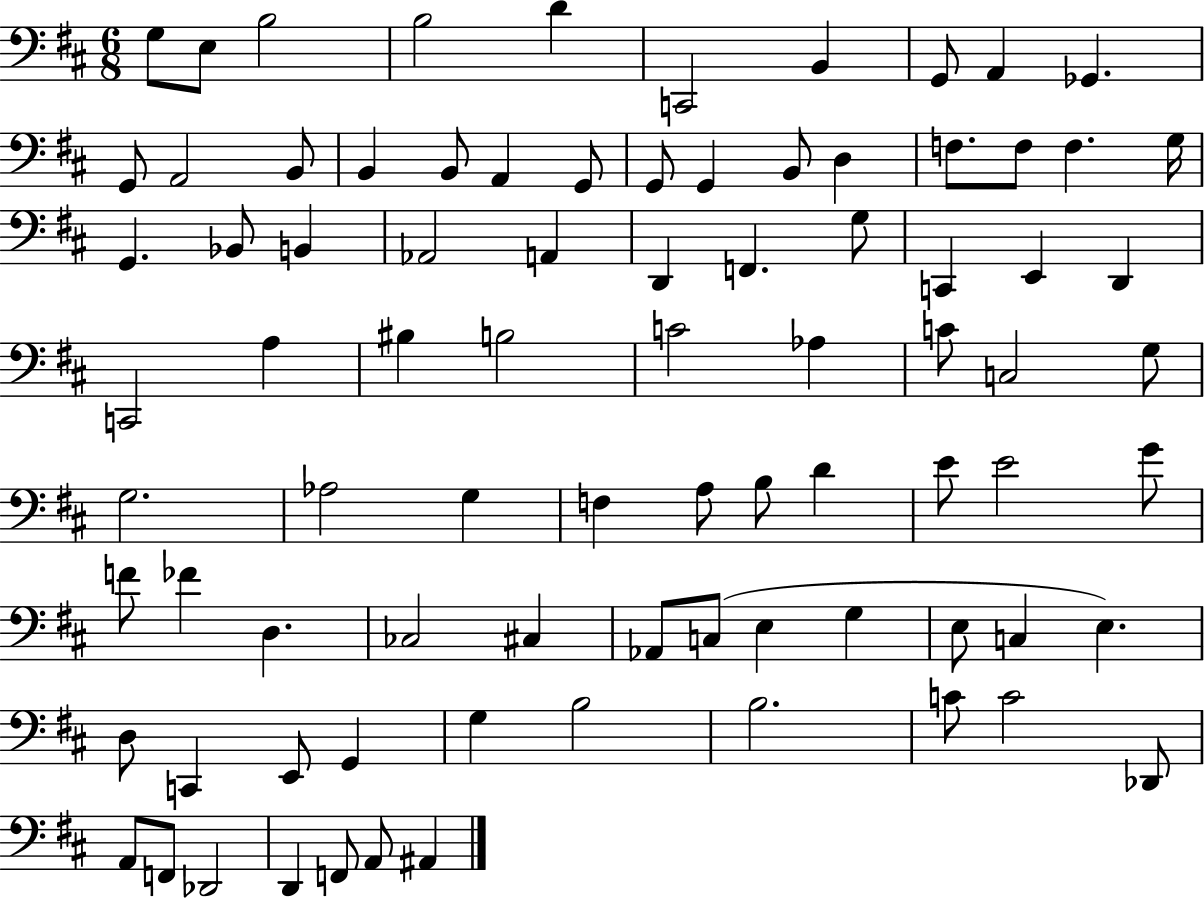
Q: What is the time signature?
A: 6/8